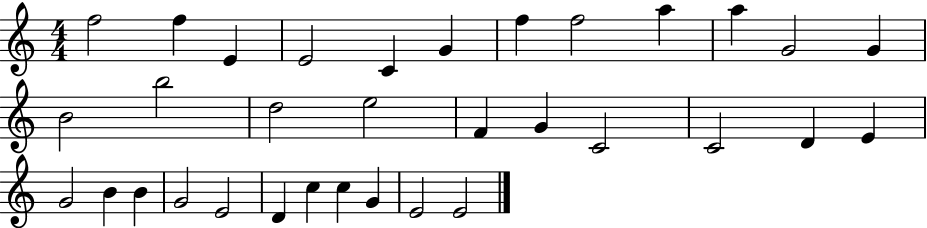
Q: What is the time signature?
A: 4/4